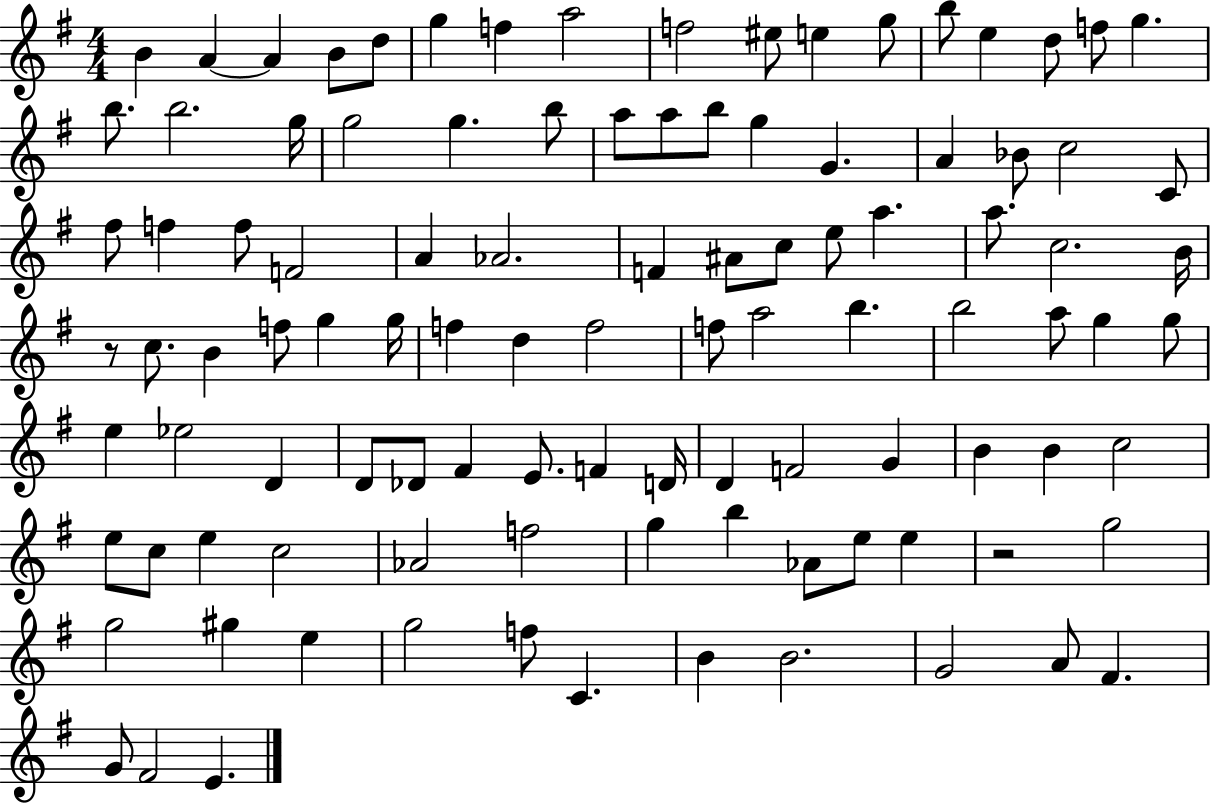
{
  \clef treble
  \numericTimeSignature
  \time 4/4
  \key g \major
  b'4 a'4~ a'4 b'8 d''8 | g''4 f''4 a''2 | f''2 eis''8 e''4 g''8 | b''8 e''4 d''8 f''8 g''4. | \break b''8. b''2. g''16 | g''2 g''4. b''8 | a''8 a''8 b''8 g''4 g'4. | a'4 bes'8 c''2 c'8 | \break fis''8 f''4 f''8 f'2 | a'4 aes'2. | f'4 ais'8 c''8 e''8 a''4. | a''8. c''2. b'16 | \break r8 c''8. b'4 f''8 g''4 g''16 | f''4 d''4 f''2 | f''8 a''2 b''4. | b''2 a''8 g''4 g''8 | \break e''4 ees''2 d'4 | d'8 des'8 fis'4 e'8. f'4 d'16 | d'4 f'2 g'4 | b'4 b'4 c''2 | \break e''8 c''8 e''4 c''2 | aes'2 f''2 | g''4 b''4 aes'8 e''8 e''4 | r2 g''2 | \break g''2 gis''4 e''4 | g''2 f''8 c'4. | b'4 b'2. | g'2 a'8 fis'4. | \break g'8 fis'2 e'4. | \bar "|."
}